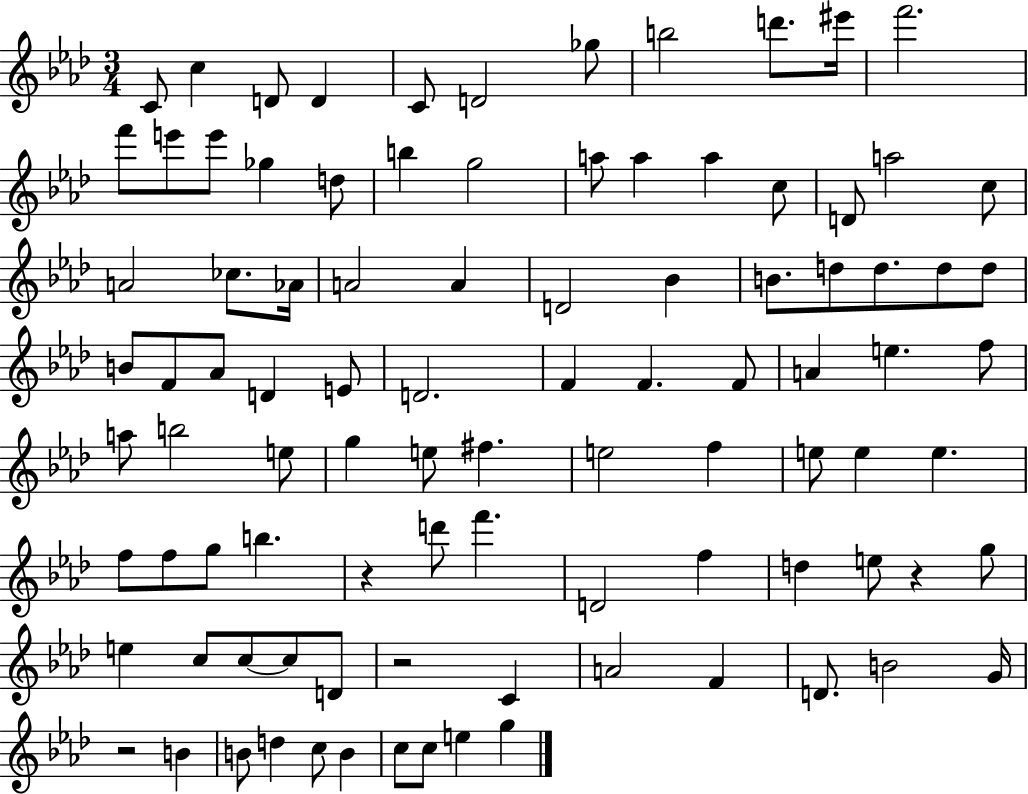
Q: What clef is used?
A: treble